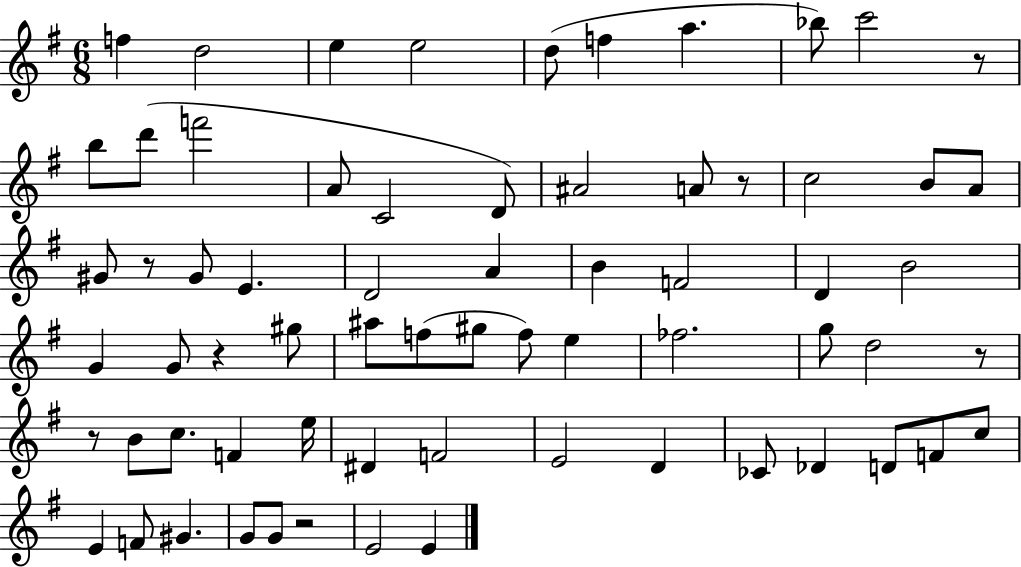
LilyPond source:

{
  \clef treble
  \numericTimeSignature
  \time 6/8
  \key g \major
  f''4 d''2 | e''4 e''2 | d''8( f''4 a''4. | bes''8) c'''2 r8 | \break b''8 d'''8( f'''2 | a'8 c'2 d'8) | ais'2 a'8 r8 | c''2 b'8 a'8 | \break gis'8 r8 gis'8 e'4. | d'2 a'4 | b'4 f'2 | d'4 b'2 | \break g'4 g'8 r4 gis''8 | ais''8 f''8( gis''8 f''8) e''4 | fes''2. | g''8 d''2 r8 | \break r8 b'8 c''8. f'4 e''16 | dis'4 f'2 | e'2 d'4 | ces'8 des'4 d'8 f'8 c''8 | \break e'4 f'8 gis'4. | g'8 g'8 r2 | e'2 e'4 | \bar "|."
}